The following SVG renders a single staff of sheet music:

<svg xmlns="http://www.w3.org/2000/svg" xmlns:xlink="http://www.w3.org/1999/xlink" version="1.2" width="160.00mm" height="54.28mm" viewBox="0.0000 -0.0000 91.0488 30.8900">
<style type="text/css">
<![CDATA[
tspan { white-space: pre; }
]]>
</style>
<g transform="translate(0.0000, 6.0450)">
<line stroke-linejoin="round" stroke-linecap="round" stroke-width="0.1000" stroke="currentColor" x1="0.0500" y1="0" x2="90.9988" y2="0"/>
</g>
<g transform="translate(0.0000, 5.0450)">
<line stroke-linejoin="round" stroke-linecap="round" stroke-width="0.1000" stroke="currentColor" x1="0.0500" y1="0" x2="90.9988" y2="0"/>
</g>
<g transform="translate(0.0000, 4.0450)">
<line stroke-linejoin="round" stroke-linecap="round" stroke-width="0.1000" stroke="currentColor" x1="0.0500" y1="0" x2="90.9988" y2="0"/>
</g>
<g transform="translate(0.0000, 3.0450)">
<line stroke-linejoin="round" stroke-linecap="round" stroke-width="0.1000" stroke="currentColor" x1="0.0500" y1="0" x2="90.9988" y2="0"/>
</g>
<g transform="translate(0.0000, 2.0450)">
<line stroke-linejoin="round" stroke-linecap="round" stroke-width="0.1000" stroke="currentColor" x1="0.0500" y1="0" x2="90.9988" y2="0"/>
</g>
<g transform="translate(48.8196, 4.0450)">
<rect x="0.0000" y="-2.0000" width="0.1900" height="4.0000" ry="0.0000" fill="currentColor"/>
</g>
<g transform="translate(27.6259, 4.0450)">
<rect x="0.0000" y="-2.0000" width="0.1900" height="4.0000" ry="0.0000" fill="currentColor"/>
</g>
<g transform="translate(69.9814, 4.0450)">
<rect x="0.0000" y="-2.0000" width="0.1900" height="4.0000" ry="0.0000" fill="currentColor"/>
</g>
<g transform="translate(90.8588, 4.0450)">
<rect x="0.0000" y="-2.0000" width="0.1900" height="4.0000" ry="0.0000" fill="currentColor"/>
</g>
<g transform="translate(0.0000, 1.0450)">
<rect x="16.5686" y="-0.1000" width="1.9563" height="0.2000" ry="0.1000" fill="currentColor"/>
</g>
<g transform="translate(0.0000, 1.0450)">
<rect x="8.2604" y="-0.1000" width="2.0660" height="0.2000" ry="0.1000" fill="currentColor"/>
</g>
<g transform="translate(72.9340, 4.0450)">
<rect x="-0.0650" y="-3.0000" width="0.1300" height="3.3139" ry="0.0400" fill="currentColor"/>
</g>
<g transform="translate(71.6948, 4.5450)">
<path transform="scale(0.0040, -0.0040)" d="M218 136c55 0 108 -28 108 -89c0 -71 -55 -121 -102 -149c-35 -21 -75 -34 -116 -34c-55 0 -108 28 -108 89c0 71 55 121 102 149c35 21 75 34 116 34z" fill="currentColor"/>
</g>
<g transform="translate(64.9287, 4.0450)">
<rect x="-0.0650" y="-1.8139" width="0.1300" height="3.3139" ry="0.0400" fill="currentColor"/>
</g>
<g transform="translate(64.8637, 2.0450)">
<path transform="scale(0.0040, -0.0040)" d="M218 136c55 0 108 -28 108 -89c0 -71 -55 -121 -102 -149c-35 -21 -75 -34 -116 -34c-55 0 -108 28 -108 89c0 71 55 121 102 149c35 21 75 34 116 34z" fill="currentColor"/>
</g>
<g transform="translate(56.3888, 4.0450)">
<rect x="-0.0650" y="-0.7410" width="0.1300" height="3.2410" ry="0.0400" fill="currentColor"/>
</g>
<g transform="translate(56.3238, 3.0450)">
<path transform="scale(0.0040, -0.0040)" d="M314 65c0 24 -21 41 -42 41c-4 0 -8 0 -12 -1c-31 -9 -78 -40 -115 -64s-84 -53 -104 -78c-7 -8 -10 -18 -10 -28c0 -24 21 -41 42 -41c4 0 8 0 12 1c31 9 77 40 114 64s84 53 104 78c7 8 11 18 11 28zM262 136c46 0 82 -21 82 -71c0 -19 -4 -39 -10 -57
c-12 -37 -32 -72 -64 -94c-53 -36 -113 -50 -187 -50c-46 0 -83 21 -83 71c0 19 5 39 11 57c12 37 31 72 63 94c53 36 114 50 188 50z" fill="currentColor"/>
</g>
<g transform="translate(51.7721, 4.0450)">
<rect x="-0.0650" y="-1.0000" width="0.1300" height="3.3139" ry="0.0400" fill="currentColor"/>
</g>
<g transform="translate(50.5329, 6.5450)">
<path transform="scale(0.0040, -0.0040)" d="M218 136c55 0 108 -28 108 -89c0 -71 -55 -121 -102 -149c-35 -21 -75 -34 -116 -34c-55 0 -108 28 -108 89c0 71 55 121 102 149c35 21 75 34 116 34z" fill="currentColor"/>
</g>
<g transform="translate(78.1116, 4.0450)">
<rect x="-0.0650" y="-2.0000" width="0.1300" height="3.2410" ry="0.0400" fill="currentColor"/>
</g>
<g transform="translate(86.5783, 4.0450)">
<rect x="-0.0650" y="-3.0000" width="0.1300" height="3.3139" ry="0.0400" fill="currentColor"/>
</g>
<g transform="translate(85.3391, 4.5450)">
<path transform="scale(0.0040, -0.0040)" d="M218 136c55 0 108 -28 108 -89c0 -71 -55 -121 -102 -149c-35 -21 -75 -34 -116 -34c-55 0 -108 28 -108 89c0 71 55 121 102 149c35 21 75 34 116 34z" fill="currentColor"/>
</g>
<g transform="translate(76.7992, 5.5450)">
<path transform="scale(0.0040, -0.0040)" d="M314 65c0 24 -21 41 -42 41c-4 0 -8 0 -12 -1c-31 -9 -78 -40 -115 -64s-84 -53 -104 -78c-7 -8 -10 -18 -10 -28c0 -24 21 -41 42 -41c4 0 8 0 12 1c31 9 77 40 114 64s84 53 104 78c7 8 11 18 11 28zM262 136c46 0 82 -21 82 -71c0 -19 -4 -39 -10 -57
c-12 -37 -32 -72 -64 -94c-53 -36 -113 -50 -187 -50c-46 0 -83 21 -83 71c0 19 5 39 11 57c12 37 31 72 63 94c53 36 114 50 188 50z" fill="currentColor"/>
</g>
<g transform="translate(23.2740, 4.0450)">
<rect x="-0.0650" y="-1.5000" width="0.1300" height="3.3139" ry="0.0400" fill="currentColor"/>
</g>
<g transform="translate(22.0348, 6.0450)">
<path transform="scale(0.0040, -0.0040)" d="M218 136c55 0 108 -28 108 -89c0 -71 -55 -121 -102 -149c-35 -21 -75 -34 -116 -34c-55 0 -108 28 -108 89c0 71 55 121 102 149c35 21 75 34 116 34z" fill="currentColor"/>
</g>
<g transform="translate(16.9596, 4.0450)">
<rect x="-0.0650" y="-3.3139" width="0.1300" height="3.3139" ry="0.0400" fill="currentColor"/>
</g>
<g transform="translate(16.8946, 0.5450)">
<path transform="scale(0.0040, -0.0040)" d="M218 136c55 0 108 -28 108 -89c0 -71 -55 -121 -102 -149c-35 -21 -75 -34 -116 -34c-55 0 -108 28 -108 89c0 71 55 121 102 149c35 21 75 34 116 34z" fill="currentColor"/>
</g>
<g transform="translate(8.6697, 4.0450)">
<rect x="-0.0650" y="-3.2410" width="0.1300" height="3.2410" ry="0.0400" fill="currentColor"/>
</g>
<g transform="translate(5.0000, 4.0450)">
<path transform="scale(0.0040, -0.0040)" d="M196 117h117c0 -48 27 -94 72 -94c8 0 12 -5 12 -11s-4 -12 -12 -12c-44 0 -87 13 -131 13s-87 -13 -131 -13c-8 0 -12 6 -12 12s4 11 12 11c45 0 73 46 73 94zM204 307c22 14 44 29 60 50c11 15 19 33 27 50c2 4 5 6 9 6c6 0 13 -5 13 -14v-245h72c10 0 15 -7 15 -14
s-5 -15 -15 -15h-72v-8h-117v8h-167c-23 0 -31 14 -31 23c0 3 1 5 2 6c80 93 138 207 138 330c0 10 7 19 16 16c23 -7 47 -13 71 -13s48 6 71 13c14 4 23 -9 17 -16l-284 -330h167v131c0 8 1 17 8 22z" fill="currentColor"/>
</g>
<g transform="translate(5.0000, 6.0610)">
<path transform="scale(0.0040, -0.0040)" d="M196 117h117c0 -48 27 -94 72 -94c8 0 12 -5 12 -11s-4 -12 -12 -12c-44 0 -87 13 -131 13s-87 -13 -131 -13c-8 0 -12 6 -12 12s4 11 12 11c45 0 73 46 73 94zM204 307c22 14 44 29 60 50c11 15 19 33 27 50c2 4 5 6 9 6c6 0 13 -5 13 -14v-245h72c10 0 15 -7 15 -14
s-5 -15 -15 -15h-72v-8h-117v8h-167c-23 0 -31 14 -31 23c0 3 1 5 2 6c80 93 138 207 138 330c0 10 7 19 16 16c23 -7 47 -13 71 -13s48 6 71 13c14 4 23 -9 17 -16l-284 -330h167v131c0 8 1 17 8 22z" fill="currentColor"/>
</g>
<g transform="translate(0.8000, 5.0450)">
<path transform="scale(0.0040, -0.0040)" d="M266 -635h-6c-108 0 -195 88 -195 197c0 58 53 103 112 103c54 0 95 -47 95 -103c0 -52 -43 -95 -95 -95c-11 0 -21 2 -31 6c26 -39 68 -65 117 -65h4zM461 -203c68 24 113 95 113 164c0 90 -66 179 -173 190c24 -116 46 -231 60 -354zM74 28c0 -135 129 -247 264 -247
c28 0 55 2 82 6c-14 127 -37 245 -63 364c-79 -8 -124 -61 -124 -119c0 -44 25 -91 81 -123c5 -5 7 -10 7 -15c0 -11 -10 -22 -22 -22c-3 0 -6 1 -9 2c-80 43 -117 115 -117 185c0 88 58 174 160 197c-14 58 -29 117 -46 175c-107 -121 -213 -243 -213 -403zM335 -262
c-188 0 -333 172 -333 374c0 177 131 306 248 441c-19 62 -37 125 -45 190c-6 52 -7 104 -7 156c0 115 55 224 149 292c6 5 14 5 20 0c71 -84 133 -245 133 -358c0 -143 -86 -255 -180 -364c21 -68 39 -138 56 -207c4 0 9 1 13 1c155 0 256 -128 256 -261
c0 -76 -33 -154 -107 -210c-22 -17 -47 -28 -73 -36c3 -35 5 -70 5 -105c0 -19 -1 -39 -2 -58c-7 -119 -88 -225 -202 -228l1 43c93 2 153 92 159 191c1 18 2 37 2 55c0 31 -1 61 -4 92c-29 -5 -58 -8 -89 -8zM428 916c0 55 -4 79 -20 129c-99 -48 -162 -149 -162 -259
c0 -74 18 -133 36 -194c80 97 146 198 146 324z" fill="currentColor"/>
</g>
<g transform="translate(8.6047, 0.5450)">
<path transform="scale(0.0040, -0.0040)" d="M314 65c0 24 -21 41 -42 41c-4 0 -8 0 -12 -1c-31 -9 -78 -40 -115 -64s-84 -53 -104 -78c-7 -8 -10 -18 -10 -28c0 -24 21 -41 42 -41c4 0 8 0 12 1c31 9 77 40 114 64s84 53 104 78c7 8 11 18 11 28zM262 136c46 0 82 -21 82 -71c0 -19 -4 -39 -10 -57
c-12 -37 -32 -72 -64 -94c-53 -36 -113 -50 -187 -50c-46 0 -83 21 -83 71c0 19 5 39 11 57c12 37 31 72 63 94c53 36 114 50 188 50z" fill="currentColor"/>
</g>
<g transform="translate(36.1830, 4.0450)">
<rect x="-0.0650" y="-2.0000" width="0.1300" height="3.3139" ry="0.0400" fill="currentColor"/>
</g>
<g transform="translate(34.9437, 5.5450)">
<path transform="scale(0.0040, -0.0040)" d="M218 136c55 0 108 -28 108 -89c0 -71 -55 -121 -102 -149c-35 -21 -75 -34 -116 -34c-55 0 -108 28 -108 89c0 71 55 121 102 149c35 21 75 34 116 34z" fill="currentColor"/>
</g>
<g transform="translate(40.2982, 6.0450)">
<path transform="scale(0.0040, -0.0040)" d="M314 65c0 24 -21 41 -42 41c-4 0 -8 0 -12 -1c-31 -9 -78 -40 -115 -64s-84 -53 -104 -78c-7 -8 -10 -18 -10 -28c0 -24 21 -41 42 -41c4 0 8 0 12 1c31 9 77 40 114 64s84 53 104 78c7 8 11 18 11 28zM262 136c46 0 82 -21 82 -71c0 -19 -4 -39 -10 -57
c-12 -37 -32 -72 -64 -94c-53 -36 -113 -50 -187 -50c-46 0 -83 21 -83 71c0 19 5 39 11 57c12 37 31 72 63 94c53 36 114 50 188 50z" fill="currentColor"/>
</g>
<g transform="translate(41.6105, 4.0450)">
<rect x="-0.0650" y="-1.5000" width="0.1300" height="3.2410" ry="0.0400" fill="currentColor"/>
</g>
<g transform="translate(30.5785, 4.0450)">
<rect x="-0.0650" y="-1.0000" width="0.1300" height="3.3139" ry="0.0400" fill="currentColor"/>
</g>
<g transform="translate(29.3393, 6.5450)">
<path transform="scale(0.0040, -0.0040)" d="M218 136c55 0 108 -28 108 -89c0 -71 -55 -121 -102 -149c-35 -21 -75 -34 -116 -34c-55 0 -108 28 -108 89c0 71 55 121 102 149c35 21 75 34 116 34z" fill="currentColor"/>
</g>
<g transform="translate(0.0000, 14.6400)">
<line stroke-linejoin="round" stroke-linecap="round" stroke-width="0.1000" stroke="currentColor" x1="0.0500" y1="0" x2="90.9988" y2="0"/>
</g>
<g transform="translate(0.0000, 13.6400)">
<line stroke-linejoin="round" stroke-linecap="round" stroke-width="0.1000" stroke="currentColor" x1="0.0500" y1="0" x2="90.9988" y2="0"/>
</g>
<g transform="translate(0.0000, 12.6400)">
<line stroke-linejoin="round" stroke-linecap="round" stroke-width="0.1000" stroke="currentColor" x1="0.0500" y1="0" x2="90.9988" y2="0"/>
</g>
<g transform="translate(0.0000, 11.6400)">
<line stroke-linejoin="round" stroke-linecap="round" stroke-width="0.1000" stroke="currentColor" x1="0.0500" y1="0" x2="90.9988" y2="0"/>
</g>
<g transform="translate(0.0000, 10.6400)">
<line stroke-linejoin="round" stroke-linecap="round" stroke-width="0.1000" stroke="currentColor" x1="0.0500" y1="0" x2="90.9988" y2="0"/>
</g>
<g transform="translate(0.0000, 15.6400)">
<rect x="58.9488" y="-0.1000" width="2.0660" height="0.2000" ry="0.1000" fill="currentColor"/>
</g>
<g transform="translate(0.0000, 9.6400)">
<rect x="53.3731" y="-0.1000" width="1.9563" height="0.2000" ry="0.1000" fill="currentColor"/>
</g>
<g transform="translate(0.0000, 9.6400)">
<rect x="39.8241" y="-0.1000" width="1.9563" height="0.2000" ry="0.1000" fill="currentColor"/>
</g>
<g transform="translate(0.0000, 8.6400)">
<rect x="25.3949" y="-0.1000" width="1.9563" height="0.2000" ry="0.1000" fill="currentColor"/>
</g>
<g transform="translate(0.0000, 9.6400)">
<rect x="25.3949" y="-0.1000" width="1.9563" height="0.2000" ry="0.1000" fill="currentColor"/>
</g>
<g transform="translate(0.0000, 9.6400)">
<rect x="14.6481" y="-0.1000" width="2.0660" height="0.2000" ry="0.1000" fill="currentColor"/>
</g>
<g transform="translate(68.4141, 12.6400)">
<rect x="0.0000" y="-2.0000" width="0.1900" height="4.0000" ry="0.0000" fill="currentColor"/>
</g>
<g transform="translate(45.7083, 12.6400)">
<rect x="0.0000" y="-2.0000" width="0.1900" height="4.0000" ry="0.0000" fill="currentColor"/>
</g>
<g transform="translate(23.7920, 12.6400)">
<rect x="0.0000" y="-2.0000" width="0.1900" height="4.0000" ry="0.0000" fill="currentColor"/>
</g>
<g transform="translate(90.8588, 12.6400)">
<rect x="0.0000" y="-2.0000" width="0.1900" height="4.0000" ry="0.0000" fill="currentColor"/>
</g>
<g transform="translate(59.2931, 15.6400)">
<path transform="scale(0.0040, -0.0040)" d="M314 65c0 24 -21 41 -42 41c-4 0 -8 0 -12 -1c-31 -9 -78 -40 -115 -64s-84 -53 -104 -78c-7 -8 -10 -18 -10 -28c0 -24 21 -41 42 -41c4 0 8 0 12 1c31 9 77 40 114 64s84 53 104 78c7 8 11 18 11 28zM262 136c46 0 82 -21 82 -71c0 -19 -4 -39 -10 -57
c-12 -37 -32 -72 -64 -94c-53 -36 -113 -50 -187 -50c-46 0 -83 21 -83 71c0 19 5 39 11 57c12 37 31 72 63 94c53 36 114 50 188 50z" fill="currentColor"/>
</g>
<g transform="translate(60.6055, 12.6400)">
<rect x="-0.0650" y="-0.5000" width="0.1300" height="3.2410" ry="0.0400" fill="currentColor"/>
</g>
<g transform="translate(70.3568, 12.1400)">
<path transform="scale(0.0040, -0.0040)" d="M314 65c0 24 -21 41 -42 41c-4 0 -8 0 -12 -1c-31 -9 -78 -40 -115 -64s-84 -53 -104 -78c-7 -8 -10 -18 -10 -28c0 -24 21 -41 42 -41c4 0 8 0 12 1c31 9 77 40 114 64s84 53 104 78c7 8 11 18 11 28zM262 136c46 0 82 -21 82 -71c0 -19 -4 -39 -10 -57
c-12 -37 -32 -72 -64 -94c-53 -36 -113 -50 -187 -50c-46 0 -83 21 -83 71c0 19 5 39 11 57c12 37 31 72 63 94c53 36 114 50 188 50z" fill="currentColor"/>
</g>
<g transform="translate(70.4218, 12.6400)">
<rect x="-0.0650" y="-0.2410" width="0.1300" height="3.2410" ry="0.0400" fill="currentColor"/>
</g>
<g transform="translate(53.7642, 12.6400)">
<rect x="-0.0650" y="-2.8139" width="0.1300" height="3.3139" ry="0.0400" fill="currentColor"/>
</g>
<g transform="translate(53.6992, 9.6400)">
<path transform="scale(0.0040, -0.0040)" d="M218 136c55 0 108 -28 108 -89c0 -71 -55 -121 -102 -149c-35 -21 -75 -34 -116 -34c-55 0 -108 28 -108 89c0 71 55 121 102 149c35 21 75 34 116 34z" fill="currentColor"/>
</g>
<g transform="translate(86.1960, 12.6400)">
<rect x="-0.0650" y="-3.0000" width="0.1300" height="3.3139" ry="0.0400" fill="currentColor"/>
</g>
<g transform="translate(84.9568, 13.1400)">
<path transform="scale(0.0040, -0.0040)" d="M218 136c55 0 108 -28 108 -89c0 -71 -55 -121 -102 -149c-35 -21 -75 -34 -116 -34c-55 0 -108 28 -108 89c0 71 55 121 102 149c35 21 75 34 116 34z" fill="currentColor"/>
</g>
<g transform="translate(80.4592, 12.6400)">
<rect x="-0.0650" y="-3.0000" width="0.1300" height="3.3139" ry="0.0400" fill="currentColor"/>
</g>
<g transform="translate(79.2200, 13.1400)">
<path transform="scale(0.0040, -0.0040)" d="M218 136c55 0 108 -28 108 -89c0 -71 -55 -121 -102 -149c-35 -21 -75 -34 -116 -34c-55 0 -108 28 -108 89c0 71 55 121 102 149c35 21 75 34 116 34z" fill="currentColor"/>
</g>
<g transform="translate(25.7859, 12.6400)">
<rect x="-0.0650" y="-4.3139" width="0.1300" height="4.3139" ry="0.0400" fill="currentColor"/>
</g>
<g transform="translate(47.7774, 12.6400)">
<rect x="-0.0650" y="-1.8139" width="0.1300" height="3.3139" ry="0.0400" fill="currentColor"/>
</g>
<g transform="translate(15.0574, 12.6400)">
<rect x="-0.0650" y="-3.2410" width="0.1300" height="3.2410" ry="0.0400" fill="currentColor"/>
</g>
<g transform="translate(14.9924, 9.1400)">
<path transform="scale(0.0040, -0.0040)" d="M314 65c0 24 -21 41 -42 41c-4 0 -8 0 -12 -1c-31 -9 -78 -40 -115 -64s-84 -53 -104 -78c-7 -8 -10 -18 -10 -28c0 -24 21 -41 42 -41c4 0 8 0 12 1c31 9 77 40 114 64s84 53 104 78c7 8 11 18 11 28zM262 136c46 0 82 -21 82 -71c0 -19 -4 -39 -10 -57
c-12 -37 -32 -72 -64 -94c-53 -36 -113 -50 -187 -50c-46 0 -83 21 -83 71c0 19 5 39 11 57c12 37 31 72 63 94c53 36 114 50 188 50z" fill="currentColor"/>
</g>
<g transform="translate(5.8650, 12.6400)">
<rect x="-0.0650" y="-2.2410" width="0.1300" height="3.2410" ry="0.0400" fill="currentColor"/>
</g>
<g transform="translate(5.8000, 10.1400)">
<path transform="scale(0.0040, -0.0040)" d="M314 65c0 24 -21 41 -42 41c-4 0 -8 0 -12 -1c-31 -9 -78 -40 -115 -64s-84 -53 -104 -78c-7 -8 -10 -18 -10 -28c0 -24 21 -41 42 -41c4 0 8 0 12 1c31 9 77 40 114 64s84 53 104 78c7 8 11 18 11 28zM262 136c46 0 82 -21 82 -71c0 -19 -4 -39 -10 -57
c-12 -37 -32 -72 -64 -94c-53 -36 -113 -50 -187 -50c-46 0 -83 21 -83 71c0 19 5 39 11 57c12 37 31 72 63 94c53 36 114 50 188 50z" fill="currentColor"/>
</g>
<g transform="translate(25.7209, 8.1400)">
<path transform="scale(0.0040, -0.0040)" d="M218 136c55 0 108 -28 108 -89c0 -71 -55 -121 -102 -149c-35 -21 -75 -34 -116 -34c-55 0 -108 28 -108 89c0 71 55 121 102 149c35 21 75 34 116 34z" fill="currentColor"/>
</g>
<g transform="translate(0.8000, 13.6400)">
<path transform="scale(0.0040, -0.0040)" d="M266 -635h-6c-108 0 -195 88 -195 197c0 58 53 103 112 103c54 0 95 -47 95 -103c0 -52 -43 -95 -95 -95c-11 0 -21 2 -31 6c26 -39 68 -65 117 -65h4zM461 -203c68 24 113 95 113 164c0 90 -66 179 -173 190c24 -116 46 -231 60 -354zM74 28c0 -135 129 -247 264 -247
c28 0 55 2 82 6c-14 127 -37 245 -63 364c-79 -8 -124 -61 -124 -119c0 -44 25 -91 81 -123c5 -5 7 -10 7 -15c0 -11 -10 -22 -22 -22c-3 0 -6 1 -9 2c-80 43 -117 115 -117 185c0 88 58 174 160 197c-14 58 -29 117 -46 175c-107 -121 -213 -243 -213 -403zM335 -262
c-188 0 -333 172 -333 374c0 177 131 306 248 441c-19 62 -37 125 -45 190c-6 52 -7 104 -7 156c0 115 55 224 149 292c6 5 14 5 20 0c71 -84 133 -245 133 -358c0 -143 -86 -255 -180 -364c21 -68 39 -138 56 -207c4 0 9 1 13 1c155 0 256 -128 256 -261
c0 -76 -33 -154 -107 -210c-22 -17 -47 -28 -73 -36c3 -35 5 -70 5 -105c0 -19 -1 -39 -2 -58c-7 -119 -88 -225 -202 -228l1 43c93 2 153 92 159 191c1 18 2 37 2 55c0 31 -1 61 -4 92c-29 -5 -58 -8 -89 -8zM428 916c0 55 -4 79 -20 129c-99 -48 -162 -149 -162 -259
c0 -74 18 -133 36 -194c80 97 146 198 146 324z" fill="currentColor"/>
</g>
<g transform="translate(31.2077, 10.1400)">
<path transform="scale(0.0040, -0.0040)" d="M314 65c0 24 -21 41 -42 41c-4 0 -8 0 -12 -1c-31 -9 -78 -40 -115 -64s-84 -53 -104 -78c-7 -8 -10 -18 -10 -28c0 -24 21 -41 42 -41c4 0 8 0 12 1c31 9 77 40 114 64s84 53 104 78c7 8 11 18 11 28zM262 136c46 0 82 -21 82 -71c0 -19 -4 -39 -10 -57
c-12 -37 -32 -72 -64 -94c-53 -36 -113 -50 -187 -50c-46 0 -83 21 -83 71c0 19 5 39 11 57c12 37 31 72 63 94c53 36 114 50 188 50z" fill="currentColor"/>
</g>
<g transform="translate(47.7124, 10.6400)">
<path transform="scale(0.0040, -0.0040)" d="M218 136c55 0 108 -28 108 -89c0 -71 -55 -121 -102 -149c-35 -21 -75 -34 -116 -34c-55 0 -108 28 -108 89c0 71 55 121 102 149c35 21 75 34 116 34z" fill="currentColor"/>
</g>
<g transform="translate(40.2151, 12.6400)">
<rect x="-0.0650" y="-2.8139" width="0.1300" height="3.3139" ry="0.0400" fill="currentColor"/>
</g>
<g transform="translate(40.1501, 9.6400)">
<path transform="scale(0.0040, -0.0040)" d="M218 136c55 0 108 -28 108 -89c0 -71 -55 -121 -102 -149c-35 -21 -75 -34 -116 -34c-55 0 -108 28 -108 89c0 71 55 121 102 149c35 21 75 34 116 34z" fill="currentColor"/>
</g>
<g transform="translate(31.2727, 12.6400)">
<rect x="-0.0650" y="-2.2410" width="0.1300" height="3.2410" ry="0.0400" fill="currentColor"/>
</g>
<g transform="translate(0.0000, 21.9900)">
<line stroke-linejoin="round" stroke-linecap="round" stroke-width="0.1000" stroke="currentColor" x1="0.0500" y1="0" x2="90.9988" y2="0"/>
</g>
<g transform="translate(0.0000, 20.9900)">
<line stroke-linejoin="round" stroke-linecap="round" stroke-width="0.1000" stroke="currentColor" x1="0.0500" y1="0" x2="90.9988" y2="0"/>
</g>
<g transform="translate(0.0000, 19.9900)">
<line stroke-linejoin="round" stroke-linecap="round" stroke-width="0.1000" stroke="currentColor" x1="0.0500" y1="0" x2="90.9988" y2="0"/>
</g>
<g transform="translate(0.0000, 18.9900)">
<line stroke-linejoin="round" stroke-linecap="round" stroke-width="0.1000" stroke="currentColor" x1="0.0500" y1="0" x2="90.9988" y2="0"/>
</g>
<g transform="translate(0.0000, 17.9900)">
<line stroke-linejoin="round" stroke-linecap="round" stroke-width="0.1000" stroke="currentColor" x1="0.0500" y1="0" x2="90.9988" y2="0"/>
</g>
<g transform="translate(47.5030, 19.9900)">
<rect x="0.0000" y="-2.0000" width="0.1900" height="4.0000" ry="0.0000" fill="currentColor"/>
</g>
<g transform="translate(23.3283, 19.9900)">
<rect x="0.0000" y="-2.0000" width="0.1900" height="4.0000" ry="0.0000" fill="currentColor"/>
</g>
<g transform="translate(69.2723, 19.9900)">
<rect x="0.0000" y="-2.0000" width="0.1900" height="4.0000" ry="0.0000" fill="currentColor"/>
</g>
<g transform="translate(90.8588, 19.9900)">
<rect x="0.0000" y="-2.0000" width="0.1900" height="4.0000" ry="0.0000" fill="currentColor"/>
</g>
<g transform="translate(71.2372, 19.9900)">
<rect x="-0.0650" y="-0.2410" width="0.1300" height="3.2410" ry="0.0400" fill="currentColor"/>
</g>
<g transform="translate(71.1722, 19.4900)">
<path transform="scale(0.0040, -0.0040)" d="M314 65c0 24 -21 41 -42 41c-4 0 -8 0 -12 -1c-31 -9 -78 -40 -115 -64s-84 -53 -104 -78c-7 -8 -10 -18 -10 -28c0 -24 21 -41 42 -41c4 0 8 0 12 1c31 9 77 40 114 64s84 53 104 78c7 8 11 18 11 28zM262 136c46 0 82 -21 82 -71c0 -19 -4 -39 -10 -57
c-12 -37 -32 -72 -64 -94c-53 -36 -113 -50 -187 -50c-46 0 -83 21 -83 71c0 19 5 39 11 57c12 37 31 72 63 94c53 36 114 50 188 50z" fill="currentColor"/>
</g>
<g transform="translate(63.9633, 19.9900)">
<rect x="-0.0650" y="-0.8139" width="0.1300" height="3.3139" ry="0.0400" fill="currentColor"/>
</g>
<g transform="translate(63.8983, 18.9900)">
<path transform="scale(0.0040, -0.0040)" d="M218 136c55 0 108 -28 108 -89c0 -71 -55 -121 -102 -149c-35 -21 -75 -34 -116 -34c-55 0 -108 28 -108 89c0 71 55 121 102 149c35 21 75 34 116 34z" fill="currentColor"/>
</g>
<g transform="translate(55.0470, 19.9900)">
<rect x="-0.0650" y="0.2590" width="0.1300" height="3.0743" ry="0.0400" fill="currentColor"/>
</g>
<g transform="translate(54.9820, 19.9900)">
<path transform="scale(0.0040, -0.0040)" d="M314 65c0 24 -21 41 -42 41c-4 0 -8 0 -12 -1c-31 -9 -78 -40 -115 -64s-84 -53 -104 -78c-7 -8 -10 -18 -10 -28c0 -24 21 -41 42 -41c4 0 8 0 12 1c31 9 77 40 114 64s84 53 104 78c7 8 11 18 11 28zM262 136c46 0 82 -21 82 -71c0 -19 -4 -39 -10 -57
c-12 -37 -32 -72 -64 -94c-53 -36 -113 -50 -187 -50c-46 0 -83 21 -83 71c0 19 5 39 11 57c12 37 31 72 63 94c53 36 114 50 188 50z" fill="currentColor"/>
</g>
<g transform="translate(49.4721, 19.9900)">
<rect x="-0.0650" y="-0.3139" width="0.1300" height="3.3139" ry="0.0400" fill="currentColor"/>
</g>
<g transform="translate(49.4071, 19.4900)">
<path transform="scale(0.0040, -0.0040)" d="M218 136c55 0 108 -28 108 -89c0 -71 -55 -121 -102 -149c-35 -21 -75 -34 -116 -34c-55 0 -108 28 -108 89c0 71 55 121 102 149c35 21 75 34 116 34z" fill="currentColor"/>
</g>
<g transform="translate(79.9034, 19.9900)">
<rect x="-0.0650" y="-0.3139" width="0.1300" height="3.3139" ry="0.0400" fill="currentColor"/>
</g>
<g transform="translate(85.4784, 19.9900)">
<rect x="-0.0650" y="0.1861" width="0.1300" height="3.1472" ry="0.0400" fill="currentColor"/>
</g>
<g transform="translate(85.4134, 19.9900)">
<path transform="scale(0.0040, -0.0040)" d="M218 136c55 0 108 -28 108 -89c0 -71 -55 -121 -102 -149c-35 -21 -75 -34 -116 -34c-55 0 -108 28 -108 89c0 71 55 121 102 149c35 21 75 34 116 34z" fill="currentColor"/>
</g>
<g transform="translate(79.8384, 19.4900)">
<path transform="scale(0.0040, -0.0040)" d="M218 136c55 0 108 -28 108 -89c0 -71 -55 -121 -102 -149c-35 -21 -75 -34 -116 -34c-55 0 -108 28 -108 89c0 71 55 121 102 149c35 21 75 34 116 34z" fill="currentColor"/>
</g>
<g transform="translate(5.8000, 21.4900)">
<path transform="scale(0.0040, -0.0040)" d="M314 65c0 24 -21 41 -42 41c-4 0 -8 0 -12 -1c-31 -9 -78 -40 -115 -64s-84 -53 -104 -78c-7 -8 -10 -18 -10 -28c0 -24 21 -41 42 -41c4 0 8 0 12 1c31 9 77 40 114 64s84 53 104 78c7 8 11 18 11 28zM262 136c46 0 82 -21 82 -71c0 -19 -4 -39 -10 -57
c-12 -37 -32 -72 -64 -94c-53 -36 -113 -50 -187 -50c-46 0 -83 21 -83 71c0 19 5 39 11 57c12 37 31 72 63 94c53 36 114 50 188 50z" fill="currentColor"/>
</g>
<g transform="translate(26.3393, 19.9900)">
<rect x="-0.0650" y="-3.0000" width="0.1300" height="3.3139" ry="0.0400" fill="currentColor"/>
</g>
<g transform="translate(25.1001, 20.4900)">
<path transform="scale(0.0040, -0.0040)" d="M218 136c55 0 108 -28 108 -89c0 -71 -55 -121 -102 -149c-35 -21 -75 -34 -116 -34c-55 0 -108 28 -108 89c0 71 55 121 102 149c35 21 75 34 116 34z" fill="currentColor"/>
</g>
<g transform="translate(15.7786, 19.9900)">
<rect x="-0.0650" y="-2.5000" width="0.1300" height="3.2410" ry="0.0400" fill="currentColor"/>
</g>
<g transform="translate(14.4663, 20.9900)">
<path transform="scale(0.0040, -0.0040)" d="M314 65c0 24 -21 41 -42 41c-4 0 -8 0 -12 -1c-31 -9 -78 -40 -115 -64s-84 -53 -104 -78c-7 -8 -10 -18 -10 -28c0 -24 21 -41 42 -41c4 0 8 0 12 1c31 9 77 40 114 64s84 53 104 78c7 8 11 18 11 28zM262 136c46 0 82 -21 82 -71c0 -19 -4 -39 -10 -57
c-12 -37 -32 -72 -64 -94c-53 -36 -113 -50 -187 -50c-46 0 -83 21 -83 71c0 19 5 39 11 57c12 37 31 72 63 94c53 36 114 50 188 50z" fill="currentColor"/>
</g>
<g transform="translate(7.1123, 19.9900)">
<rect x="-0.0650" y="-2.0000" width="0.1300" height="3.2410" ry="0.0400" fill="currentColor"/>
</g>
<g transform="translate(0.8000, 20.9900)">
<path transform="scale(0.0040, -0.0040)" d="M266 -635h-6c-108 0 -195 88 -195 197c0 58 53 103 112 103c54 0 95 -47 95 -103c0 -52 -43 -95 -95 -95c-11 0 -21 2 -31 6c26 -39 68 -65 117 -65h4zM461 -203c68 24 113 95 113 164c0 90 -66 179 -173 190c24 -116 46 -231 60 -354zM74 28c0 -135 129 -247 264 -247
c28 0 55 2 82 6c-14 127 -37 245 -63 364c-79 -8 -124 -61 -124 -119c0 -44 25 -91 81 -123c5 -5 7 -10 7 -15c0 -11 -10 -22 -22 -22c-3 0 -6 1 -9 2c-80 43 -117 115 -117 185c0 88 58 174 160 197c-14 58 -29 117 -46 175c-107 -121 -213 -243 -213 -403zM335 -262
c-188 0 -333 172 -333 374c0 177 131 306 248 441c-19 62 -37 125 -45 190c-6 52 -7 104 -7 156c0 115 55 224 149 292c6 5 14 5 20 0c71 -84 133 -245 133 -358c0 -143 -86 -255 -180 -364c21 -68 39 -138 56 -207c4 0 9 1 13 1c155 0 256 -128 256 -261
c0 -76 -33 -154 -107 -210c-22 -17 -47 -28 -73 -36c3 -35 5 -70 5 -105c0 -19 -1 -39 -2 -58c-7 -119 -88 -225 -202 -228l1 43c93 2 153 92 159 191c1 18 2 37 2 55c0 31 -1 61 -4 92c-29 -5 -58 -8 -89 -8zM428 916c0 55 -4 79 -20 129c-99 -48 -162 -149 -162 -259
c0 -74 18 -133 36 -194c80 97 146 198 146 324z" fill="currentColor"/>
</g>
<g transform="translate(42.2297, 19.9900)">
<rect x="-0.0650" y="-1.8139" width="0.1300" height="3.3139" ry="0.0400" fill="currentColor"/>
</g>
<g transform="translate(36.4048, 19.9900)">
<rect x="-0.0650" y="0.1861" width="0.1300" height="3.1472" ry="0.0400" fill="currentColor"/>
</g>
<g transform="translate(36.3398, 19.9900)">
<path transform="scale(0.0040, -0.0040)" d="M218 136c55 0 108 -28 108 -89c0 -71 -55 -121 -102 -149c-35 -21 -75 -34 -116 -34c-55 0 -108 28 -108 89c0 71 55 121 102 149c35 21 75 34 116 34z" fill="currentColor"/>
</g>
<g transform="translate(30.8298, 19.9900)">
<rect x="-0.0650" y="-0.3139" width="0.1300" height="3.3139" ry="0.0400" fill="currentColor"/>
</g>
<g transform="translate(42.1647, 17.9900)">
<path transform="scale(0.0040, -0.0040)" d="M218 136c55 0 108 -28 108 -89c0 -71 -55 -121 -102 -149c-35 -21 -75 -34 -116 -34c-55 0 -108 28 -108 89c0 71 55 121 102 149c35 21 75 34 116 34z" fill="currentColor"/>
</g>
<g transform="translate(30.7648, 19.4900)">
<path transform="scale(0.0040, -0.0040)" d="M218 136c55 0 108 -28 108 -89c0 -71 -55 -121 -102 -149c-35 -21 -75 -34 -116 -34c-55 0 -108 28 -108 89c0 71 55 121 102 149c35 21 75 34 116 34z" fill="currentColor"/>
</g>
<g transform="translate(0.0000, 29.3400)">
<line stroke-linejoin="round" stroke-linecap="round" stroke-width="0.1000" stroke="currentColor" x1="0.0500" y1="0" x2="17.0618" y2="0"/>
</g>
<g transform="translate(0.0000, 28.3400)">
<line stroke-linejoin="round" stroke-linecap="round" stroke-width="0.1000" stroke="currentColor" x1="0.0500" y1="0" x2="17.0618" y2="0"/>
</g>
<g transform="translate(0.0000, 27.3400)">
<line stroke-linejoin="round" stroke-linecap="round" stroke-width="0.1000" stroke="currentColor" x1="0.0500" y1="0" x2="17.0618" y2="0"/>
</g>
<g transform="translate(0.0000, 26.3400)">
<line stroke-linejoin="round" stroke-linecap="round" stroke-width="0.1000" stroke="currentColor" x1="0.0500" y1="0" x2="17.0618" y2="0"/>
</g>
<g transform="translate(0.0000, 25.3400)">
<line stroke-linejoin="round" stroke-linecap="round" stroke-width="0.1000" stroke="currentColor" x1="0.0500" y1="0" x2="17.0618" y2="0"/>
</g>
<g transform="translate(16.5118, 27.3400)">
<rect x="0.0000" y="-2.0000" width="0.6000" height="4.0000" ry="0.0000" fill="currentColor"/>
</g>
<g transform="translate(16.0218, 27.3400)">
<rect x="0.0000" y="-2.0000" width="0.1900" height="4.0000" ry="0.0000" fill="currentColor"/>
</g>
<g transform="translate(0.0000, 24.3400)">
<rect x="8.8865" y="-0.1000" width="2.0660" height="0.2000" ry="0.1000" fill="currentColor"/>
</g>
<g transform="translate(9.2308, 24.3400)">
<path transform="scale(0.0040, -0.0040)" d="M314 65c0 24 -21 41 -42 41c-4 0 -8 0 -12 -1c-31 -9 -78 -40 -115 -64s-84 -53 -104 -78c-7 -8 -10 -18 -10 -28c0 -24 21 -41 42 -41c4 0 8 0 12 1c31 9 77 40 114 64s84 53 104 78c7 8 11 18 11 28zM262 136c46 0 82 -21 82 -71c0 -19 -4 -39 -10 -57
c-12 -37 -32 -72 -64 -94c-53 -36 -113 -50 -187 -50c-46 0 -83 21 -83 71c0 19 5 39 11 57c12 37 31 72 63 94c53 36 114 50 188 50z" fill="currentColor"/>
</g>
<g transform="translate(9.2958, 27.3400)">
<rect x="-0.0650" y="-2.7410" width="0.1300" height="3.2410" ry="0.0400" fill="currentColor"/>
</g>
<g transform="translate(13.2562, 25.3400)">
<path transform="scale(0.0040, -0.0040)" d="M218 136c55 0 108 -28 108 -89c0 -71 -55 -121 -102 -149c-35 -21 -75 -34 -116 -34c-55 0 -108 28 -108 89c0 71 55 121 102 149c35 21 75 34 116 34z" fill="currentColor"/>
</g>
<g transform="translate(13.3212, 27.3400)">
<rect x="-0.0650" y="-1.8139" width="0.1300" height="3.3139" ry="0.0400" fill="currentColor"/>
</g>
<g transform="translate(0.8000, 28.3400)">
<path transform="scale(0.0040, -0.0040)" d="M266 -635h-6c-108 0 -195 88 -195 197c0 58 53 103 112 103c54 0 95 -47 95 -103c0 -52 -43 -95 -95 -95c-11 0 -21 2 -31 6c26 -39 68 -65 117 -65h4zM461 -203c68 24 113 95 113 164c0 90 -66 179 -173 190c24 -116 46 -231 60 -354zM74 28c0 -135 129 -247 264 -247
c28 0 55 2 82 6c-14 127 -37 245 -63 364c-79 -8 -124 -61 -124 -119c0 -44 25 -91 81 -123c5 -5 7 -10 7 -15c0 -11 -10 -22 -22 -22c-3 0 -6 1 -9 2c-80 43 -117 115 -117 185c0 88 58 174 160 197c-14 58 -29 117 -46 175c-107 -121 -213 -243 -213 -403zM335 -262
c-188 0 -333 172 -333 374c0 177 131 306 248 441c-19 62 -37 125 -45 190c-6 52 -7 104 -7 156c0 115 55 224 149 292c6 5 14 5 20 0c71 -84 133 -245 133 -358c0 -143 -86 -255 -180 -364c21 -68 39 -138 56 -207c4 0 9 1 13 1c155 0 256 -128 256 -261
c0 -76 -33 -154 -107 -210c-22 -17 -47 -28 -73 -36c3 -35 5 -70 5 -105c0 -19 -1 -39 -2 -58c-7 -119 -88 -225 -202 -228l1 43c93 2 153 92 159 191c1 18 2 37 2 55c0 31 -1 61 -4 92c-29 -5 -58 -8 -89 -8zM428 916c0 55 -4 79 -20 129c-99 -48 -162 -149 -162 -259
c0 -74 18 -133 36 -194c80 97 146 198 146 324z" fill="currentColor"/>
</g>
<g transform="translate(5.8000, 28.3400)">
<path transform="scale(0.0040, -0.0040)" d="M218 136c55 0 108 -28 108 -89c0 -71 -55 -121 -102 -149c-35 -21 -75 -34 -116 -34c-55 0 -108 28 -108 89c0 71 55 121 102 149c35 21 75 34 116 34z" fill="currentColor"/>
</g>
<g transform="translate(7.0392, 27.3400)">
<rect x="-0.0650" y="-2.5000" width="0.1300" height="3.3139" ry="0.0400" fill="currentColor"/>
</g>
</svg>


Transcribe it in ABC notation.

X:1
T:
M:4/4
L:1/8
K:C
b4 b2 E2 | D2 F2 E4 | D2 d4 f2 | A2 F4 A2 |
g4 b4 | d'2 g4 a2 | f2 a2 C4 | c4 A2 A2 |
F4 G4 | A2 c2 B2 f2 | c2 B4 d2 | c4 c2 B2 |
G2 a4 f2 |]